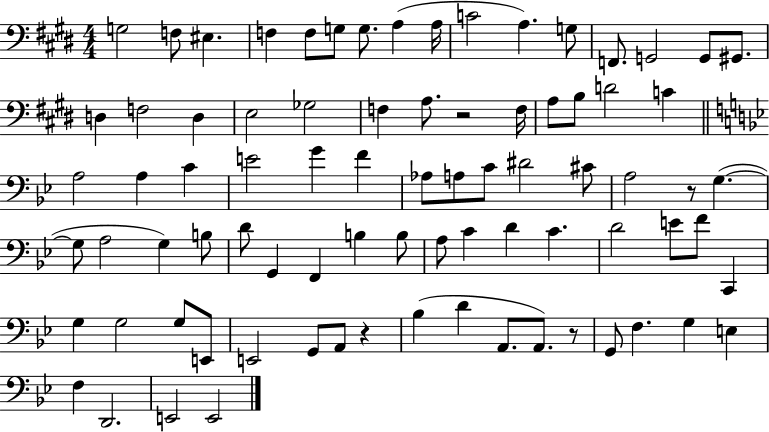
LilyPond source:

{
  \clef bass
  \numericTimeSignature
  \time 4/4
  \key e \major
  g2 f8 eis4. | f4 f8 g8 g8. a4( a16 | c'2 a4.) g8 | f,8. g,2 g,8 gis,8. | \break d4 f2 d4 | e2 ges2 | f4 a8. r2 f16 | a8 b8 d'2 c'4 | \break \bar "||" \break \key bes \major a2 a4 c'4 | e'2 g'4 f'4 | aes8 a8 c'8 dis'2 cis'8 | a2 r8 g4.~( | \break g8 a2 g4) b8 | d'8 g,4 f,4 b4 b8 | a8 c'4 d'4 c'4. | d'2 e'8 f'8 c,4 | \break g4 g2 g8 e,8 | e,2 g,8 a,8 r4 | bes4( d'4 a,8. a,8.) r8 | g,8 f4. g4 e4 | \break f4 d,2. | e,2 e,2 | \bar "|."
}